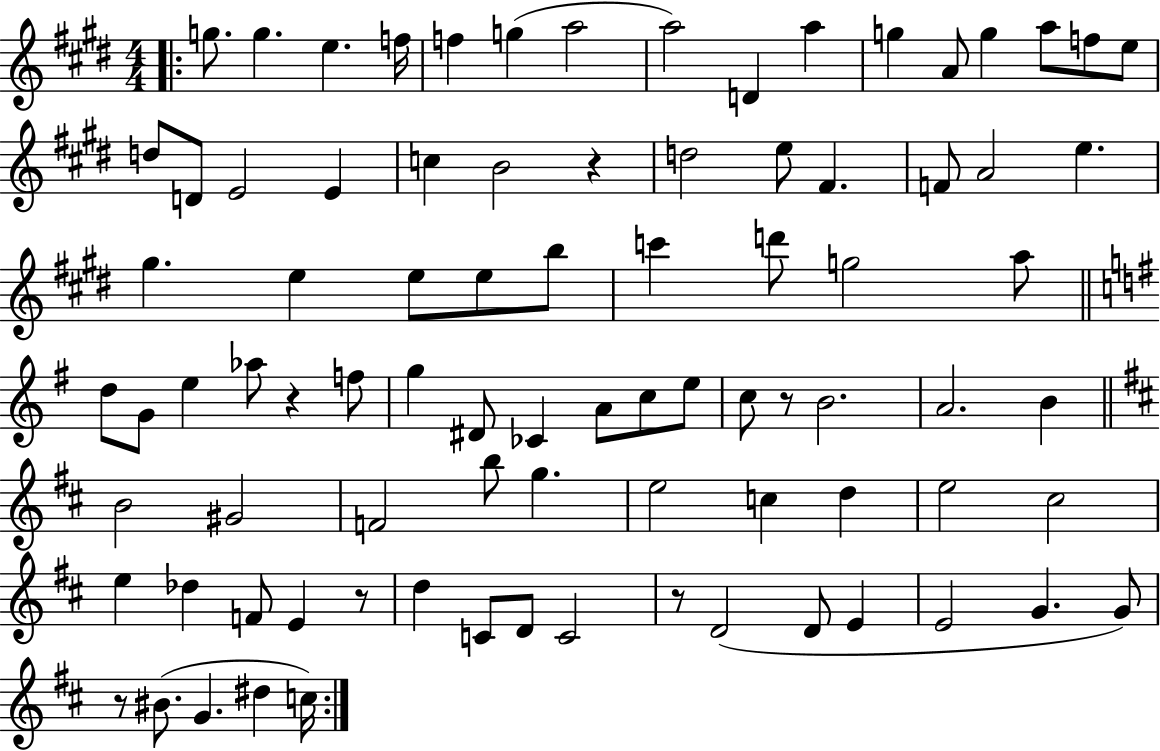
G5/e. G5/q. E5/q. F5/s F5/q G5/q A5/h A5/h D4/q A5/q G5/q A4/e G5/q A5/e F5/e E5/e D5/e D4/e E4/h E4/q C5/q B4/h R/q D5/h E5/e F#4/q. F4/e A4/h E5/q. G#5/q. E5/q E5/e E5/e B5/e C6/q D6/e G5/h A5/e D5/e G4/e E5/q Ab5/e R/q F5/e G5/q D#4/e Cb4/q A4/e C5/e E5/e C5/e R/e B4/h. A4/h. B4/q B4/h G#4/h F4/h B5/e G5/q. E5/h C5/q D5/q E5/h C#5/h E5/q Db5/q F4/e E4/q R/e D5/q C4/e D4/e C4/h R/e D4/h D4/e E4/q E4/h G4/q. G4/e R/e B#4/e. G4/q. D#5/q C5/s